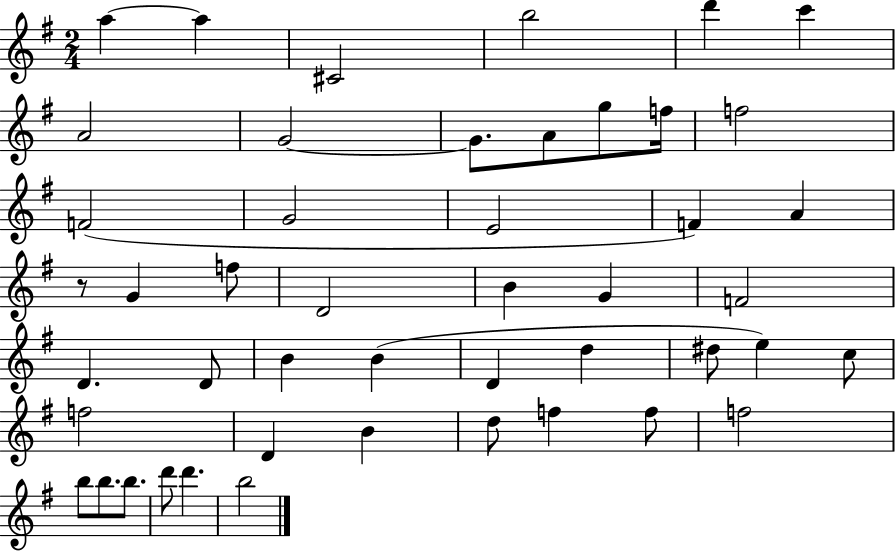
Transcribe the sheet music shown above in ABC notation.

X:1
T:
M:2/4
L:1/8
K:G
a2- a2 | ^C4 | b4 | d'2 c'2 |
A4 | G4- | G3/2 A g =f/2 | =f4 |
(=F4 | G4 | E4 | =F2) A2 |
z G2 =f | D4 | B2 G2 | =F4 |
D3 D | B2 (B2 | D2 d2 | ^d e2) c |
=f4 | D2 B2 | d =f2 =f | =f4 |
b b3/2 b3/2 | d' d'3 | b4 |]